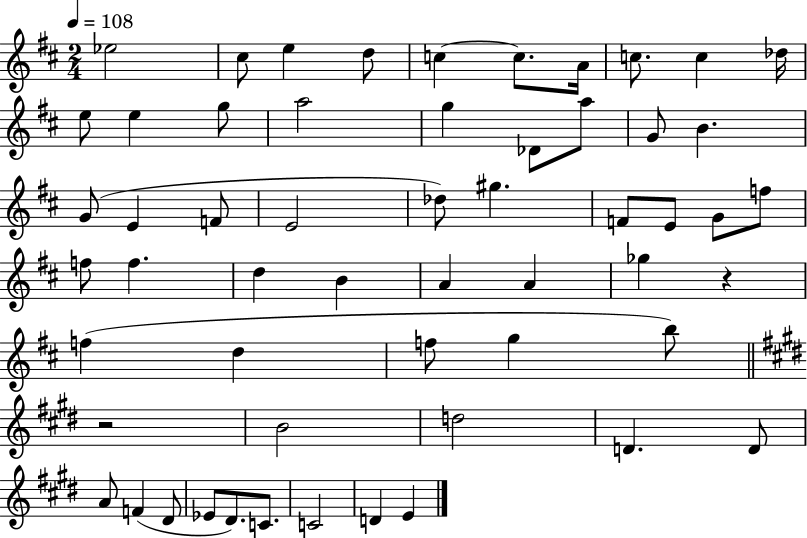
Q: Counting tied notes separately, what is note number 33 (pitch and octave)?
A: B4